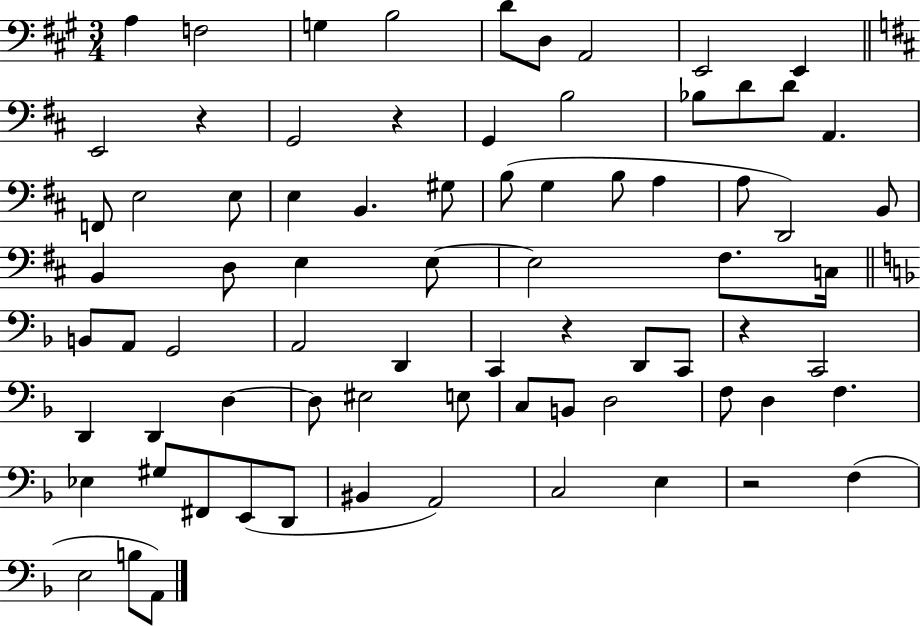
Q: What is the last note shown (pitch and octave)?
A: A2